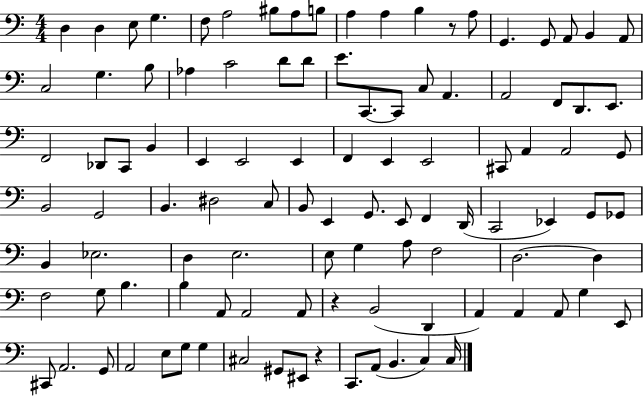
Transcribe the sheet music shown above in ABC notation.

X:1
T:
M:4/4
L:1/8
K:C clef=bass
D,2 D,2 E, G,3 | F, A,4 ^B, A, =B, | A,2 A,2 B,2 z A, | G,,3 G,, A,, B,,2 A,, |
C,4 G,3 B, | _A,2 C4 D D | E3/2 C,,3/2- C,, C, A,,3 | A,,4 F,, D,,3/2 E,,3/2 |
F,,4 _D,, C,, B,,2 | E,,2 E,,4 E,,2 | F,,2 E,,2 E,,4 | ^C,, A,,2 A,,4 G,, |
B,,4 G,,4 | B,,3 ^D,4 C, | B,, E,,2 G,,3/2 E,, F,,2 (D,,/2 | C,,4 _E,,2) G,, _G,, |
B,,2 _E,6 | D,2 E,6 | E, G,2 A, F,4 | D,6- D,2 |
F,4 G, B,3 | B,2 A,, A,,4 A,, | z2 (B,,4 D,,2 | A,,2) A,,2 A,, G,2 E,, |
^C,, A,,6 G,, | A,,4 E, G, G,2 | ^C,4 ^G,, ^E,, z2 | C,,3/2 (A,, B,,3 C,2) C,/2 |]